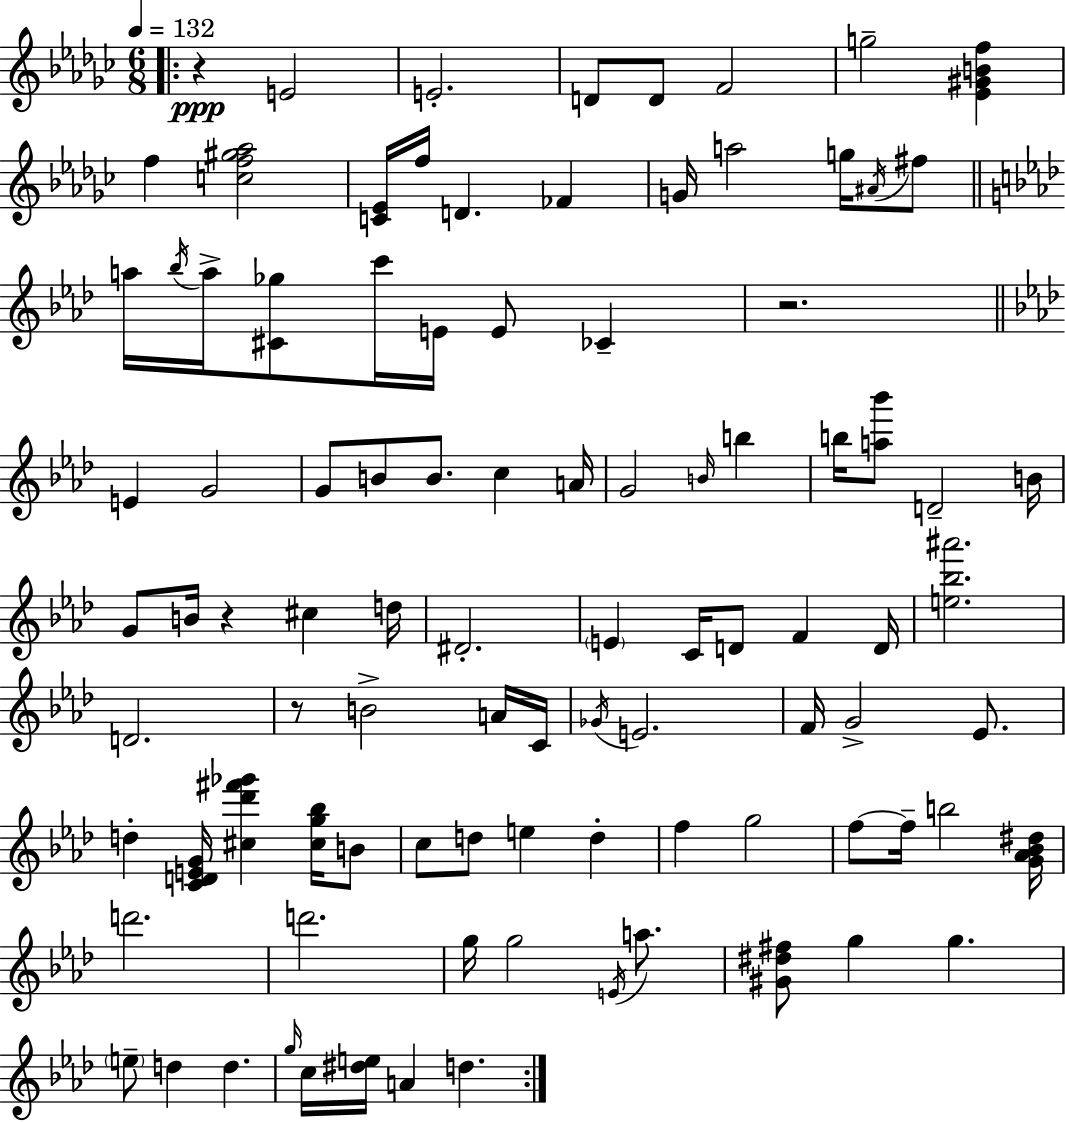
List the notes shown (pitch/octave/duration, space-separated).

R/q E4/h E4/h. D4/e D4/e F4/h G5/h [Eb4,G#4,B4,F5]/q F5/q [C5,F5,G#5,Ab5]/h [C4,Eb4]/s F5/s D4/q. Fb4/q G4/s A5/h G5/s {A#4/s} F#5/e A5/s {Bb5/s} A5/s [C#4,Gb5]/e C6/s E4/s E4/e Cb4/q R/h. E4/q G4/h G4/e B4/e B4/e. C5/q A4/s G4/h {B4/s} B5/q B5/s [A5,Bb6]/e D4/h B4/s G4/e B4/s R/q C#5/q D5/s D#4/h. E4/q C4/s D4/e F4/q D4/s [E5,Bb5,A#6]/h. D4/h. R/e B4/h A4/s C4/s {Gb4/s} E4/h. F4/s G4/h Eb4/e. D5/q [C4,D4,E4,G4]/s [C#5,Db6,F#6,Gb6]/q [C#5,G5,Bb5]/s B4/e C5/e D5/e E5/q D5/q F5/q G5/h F5/e F5/s B5/h [G4,Ab4,Bb4,D#5]/s D6/h. D6/h. G5/s G5/h {E4/s} A5/e. [G#4,D#5,F#5]/e G5/q G5/q. E5/e D5/q D5/q. {G5/s} C5/s [D#5,E5]/s A4/q D5/q.